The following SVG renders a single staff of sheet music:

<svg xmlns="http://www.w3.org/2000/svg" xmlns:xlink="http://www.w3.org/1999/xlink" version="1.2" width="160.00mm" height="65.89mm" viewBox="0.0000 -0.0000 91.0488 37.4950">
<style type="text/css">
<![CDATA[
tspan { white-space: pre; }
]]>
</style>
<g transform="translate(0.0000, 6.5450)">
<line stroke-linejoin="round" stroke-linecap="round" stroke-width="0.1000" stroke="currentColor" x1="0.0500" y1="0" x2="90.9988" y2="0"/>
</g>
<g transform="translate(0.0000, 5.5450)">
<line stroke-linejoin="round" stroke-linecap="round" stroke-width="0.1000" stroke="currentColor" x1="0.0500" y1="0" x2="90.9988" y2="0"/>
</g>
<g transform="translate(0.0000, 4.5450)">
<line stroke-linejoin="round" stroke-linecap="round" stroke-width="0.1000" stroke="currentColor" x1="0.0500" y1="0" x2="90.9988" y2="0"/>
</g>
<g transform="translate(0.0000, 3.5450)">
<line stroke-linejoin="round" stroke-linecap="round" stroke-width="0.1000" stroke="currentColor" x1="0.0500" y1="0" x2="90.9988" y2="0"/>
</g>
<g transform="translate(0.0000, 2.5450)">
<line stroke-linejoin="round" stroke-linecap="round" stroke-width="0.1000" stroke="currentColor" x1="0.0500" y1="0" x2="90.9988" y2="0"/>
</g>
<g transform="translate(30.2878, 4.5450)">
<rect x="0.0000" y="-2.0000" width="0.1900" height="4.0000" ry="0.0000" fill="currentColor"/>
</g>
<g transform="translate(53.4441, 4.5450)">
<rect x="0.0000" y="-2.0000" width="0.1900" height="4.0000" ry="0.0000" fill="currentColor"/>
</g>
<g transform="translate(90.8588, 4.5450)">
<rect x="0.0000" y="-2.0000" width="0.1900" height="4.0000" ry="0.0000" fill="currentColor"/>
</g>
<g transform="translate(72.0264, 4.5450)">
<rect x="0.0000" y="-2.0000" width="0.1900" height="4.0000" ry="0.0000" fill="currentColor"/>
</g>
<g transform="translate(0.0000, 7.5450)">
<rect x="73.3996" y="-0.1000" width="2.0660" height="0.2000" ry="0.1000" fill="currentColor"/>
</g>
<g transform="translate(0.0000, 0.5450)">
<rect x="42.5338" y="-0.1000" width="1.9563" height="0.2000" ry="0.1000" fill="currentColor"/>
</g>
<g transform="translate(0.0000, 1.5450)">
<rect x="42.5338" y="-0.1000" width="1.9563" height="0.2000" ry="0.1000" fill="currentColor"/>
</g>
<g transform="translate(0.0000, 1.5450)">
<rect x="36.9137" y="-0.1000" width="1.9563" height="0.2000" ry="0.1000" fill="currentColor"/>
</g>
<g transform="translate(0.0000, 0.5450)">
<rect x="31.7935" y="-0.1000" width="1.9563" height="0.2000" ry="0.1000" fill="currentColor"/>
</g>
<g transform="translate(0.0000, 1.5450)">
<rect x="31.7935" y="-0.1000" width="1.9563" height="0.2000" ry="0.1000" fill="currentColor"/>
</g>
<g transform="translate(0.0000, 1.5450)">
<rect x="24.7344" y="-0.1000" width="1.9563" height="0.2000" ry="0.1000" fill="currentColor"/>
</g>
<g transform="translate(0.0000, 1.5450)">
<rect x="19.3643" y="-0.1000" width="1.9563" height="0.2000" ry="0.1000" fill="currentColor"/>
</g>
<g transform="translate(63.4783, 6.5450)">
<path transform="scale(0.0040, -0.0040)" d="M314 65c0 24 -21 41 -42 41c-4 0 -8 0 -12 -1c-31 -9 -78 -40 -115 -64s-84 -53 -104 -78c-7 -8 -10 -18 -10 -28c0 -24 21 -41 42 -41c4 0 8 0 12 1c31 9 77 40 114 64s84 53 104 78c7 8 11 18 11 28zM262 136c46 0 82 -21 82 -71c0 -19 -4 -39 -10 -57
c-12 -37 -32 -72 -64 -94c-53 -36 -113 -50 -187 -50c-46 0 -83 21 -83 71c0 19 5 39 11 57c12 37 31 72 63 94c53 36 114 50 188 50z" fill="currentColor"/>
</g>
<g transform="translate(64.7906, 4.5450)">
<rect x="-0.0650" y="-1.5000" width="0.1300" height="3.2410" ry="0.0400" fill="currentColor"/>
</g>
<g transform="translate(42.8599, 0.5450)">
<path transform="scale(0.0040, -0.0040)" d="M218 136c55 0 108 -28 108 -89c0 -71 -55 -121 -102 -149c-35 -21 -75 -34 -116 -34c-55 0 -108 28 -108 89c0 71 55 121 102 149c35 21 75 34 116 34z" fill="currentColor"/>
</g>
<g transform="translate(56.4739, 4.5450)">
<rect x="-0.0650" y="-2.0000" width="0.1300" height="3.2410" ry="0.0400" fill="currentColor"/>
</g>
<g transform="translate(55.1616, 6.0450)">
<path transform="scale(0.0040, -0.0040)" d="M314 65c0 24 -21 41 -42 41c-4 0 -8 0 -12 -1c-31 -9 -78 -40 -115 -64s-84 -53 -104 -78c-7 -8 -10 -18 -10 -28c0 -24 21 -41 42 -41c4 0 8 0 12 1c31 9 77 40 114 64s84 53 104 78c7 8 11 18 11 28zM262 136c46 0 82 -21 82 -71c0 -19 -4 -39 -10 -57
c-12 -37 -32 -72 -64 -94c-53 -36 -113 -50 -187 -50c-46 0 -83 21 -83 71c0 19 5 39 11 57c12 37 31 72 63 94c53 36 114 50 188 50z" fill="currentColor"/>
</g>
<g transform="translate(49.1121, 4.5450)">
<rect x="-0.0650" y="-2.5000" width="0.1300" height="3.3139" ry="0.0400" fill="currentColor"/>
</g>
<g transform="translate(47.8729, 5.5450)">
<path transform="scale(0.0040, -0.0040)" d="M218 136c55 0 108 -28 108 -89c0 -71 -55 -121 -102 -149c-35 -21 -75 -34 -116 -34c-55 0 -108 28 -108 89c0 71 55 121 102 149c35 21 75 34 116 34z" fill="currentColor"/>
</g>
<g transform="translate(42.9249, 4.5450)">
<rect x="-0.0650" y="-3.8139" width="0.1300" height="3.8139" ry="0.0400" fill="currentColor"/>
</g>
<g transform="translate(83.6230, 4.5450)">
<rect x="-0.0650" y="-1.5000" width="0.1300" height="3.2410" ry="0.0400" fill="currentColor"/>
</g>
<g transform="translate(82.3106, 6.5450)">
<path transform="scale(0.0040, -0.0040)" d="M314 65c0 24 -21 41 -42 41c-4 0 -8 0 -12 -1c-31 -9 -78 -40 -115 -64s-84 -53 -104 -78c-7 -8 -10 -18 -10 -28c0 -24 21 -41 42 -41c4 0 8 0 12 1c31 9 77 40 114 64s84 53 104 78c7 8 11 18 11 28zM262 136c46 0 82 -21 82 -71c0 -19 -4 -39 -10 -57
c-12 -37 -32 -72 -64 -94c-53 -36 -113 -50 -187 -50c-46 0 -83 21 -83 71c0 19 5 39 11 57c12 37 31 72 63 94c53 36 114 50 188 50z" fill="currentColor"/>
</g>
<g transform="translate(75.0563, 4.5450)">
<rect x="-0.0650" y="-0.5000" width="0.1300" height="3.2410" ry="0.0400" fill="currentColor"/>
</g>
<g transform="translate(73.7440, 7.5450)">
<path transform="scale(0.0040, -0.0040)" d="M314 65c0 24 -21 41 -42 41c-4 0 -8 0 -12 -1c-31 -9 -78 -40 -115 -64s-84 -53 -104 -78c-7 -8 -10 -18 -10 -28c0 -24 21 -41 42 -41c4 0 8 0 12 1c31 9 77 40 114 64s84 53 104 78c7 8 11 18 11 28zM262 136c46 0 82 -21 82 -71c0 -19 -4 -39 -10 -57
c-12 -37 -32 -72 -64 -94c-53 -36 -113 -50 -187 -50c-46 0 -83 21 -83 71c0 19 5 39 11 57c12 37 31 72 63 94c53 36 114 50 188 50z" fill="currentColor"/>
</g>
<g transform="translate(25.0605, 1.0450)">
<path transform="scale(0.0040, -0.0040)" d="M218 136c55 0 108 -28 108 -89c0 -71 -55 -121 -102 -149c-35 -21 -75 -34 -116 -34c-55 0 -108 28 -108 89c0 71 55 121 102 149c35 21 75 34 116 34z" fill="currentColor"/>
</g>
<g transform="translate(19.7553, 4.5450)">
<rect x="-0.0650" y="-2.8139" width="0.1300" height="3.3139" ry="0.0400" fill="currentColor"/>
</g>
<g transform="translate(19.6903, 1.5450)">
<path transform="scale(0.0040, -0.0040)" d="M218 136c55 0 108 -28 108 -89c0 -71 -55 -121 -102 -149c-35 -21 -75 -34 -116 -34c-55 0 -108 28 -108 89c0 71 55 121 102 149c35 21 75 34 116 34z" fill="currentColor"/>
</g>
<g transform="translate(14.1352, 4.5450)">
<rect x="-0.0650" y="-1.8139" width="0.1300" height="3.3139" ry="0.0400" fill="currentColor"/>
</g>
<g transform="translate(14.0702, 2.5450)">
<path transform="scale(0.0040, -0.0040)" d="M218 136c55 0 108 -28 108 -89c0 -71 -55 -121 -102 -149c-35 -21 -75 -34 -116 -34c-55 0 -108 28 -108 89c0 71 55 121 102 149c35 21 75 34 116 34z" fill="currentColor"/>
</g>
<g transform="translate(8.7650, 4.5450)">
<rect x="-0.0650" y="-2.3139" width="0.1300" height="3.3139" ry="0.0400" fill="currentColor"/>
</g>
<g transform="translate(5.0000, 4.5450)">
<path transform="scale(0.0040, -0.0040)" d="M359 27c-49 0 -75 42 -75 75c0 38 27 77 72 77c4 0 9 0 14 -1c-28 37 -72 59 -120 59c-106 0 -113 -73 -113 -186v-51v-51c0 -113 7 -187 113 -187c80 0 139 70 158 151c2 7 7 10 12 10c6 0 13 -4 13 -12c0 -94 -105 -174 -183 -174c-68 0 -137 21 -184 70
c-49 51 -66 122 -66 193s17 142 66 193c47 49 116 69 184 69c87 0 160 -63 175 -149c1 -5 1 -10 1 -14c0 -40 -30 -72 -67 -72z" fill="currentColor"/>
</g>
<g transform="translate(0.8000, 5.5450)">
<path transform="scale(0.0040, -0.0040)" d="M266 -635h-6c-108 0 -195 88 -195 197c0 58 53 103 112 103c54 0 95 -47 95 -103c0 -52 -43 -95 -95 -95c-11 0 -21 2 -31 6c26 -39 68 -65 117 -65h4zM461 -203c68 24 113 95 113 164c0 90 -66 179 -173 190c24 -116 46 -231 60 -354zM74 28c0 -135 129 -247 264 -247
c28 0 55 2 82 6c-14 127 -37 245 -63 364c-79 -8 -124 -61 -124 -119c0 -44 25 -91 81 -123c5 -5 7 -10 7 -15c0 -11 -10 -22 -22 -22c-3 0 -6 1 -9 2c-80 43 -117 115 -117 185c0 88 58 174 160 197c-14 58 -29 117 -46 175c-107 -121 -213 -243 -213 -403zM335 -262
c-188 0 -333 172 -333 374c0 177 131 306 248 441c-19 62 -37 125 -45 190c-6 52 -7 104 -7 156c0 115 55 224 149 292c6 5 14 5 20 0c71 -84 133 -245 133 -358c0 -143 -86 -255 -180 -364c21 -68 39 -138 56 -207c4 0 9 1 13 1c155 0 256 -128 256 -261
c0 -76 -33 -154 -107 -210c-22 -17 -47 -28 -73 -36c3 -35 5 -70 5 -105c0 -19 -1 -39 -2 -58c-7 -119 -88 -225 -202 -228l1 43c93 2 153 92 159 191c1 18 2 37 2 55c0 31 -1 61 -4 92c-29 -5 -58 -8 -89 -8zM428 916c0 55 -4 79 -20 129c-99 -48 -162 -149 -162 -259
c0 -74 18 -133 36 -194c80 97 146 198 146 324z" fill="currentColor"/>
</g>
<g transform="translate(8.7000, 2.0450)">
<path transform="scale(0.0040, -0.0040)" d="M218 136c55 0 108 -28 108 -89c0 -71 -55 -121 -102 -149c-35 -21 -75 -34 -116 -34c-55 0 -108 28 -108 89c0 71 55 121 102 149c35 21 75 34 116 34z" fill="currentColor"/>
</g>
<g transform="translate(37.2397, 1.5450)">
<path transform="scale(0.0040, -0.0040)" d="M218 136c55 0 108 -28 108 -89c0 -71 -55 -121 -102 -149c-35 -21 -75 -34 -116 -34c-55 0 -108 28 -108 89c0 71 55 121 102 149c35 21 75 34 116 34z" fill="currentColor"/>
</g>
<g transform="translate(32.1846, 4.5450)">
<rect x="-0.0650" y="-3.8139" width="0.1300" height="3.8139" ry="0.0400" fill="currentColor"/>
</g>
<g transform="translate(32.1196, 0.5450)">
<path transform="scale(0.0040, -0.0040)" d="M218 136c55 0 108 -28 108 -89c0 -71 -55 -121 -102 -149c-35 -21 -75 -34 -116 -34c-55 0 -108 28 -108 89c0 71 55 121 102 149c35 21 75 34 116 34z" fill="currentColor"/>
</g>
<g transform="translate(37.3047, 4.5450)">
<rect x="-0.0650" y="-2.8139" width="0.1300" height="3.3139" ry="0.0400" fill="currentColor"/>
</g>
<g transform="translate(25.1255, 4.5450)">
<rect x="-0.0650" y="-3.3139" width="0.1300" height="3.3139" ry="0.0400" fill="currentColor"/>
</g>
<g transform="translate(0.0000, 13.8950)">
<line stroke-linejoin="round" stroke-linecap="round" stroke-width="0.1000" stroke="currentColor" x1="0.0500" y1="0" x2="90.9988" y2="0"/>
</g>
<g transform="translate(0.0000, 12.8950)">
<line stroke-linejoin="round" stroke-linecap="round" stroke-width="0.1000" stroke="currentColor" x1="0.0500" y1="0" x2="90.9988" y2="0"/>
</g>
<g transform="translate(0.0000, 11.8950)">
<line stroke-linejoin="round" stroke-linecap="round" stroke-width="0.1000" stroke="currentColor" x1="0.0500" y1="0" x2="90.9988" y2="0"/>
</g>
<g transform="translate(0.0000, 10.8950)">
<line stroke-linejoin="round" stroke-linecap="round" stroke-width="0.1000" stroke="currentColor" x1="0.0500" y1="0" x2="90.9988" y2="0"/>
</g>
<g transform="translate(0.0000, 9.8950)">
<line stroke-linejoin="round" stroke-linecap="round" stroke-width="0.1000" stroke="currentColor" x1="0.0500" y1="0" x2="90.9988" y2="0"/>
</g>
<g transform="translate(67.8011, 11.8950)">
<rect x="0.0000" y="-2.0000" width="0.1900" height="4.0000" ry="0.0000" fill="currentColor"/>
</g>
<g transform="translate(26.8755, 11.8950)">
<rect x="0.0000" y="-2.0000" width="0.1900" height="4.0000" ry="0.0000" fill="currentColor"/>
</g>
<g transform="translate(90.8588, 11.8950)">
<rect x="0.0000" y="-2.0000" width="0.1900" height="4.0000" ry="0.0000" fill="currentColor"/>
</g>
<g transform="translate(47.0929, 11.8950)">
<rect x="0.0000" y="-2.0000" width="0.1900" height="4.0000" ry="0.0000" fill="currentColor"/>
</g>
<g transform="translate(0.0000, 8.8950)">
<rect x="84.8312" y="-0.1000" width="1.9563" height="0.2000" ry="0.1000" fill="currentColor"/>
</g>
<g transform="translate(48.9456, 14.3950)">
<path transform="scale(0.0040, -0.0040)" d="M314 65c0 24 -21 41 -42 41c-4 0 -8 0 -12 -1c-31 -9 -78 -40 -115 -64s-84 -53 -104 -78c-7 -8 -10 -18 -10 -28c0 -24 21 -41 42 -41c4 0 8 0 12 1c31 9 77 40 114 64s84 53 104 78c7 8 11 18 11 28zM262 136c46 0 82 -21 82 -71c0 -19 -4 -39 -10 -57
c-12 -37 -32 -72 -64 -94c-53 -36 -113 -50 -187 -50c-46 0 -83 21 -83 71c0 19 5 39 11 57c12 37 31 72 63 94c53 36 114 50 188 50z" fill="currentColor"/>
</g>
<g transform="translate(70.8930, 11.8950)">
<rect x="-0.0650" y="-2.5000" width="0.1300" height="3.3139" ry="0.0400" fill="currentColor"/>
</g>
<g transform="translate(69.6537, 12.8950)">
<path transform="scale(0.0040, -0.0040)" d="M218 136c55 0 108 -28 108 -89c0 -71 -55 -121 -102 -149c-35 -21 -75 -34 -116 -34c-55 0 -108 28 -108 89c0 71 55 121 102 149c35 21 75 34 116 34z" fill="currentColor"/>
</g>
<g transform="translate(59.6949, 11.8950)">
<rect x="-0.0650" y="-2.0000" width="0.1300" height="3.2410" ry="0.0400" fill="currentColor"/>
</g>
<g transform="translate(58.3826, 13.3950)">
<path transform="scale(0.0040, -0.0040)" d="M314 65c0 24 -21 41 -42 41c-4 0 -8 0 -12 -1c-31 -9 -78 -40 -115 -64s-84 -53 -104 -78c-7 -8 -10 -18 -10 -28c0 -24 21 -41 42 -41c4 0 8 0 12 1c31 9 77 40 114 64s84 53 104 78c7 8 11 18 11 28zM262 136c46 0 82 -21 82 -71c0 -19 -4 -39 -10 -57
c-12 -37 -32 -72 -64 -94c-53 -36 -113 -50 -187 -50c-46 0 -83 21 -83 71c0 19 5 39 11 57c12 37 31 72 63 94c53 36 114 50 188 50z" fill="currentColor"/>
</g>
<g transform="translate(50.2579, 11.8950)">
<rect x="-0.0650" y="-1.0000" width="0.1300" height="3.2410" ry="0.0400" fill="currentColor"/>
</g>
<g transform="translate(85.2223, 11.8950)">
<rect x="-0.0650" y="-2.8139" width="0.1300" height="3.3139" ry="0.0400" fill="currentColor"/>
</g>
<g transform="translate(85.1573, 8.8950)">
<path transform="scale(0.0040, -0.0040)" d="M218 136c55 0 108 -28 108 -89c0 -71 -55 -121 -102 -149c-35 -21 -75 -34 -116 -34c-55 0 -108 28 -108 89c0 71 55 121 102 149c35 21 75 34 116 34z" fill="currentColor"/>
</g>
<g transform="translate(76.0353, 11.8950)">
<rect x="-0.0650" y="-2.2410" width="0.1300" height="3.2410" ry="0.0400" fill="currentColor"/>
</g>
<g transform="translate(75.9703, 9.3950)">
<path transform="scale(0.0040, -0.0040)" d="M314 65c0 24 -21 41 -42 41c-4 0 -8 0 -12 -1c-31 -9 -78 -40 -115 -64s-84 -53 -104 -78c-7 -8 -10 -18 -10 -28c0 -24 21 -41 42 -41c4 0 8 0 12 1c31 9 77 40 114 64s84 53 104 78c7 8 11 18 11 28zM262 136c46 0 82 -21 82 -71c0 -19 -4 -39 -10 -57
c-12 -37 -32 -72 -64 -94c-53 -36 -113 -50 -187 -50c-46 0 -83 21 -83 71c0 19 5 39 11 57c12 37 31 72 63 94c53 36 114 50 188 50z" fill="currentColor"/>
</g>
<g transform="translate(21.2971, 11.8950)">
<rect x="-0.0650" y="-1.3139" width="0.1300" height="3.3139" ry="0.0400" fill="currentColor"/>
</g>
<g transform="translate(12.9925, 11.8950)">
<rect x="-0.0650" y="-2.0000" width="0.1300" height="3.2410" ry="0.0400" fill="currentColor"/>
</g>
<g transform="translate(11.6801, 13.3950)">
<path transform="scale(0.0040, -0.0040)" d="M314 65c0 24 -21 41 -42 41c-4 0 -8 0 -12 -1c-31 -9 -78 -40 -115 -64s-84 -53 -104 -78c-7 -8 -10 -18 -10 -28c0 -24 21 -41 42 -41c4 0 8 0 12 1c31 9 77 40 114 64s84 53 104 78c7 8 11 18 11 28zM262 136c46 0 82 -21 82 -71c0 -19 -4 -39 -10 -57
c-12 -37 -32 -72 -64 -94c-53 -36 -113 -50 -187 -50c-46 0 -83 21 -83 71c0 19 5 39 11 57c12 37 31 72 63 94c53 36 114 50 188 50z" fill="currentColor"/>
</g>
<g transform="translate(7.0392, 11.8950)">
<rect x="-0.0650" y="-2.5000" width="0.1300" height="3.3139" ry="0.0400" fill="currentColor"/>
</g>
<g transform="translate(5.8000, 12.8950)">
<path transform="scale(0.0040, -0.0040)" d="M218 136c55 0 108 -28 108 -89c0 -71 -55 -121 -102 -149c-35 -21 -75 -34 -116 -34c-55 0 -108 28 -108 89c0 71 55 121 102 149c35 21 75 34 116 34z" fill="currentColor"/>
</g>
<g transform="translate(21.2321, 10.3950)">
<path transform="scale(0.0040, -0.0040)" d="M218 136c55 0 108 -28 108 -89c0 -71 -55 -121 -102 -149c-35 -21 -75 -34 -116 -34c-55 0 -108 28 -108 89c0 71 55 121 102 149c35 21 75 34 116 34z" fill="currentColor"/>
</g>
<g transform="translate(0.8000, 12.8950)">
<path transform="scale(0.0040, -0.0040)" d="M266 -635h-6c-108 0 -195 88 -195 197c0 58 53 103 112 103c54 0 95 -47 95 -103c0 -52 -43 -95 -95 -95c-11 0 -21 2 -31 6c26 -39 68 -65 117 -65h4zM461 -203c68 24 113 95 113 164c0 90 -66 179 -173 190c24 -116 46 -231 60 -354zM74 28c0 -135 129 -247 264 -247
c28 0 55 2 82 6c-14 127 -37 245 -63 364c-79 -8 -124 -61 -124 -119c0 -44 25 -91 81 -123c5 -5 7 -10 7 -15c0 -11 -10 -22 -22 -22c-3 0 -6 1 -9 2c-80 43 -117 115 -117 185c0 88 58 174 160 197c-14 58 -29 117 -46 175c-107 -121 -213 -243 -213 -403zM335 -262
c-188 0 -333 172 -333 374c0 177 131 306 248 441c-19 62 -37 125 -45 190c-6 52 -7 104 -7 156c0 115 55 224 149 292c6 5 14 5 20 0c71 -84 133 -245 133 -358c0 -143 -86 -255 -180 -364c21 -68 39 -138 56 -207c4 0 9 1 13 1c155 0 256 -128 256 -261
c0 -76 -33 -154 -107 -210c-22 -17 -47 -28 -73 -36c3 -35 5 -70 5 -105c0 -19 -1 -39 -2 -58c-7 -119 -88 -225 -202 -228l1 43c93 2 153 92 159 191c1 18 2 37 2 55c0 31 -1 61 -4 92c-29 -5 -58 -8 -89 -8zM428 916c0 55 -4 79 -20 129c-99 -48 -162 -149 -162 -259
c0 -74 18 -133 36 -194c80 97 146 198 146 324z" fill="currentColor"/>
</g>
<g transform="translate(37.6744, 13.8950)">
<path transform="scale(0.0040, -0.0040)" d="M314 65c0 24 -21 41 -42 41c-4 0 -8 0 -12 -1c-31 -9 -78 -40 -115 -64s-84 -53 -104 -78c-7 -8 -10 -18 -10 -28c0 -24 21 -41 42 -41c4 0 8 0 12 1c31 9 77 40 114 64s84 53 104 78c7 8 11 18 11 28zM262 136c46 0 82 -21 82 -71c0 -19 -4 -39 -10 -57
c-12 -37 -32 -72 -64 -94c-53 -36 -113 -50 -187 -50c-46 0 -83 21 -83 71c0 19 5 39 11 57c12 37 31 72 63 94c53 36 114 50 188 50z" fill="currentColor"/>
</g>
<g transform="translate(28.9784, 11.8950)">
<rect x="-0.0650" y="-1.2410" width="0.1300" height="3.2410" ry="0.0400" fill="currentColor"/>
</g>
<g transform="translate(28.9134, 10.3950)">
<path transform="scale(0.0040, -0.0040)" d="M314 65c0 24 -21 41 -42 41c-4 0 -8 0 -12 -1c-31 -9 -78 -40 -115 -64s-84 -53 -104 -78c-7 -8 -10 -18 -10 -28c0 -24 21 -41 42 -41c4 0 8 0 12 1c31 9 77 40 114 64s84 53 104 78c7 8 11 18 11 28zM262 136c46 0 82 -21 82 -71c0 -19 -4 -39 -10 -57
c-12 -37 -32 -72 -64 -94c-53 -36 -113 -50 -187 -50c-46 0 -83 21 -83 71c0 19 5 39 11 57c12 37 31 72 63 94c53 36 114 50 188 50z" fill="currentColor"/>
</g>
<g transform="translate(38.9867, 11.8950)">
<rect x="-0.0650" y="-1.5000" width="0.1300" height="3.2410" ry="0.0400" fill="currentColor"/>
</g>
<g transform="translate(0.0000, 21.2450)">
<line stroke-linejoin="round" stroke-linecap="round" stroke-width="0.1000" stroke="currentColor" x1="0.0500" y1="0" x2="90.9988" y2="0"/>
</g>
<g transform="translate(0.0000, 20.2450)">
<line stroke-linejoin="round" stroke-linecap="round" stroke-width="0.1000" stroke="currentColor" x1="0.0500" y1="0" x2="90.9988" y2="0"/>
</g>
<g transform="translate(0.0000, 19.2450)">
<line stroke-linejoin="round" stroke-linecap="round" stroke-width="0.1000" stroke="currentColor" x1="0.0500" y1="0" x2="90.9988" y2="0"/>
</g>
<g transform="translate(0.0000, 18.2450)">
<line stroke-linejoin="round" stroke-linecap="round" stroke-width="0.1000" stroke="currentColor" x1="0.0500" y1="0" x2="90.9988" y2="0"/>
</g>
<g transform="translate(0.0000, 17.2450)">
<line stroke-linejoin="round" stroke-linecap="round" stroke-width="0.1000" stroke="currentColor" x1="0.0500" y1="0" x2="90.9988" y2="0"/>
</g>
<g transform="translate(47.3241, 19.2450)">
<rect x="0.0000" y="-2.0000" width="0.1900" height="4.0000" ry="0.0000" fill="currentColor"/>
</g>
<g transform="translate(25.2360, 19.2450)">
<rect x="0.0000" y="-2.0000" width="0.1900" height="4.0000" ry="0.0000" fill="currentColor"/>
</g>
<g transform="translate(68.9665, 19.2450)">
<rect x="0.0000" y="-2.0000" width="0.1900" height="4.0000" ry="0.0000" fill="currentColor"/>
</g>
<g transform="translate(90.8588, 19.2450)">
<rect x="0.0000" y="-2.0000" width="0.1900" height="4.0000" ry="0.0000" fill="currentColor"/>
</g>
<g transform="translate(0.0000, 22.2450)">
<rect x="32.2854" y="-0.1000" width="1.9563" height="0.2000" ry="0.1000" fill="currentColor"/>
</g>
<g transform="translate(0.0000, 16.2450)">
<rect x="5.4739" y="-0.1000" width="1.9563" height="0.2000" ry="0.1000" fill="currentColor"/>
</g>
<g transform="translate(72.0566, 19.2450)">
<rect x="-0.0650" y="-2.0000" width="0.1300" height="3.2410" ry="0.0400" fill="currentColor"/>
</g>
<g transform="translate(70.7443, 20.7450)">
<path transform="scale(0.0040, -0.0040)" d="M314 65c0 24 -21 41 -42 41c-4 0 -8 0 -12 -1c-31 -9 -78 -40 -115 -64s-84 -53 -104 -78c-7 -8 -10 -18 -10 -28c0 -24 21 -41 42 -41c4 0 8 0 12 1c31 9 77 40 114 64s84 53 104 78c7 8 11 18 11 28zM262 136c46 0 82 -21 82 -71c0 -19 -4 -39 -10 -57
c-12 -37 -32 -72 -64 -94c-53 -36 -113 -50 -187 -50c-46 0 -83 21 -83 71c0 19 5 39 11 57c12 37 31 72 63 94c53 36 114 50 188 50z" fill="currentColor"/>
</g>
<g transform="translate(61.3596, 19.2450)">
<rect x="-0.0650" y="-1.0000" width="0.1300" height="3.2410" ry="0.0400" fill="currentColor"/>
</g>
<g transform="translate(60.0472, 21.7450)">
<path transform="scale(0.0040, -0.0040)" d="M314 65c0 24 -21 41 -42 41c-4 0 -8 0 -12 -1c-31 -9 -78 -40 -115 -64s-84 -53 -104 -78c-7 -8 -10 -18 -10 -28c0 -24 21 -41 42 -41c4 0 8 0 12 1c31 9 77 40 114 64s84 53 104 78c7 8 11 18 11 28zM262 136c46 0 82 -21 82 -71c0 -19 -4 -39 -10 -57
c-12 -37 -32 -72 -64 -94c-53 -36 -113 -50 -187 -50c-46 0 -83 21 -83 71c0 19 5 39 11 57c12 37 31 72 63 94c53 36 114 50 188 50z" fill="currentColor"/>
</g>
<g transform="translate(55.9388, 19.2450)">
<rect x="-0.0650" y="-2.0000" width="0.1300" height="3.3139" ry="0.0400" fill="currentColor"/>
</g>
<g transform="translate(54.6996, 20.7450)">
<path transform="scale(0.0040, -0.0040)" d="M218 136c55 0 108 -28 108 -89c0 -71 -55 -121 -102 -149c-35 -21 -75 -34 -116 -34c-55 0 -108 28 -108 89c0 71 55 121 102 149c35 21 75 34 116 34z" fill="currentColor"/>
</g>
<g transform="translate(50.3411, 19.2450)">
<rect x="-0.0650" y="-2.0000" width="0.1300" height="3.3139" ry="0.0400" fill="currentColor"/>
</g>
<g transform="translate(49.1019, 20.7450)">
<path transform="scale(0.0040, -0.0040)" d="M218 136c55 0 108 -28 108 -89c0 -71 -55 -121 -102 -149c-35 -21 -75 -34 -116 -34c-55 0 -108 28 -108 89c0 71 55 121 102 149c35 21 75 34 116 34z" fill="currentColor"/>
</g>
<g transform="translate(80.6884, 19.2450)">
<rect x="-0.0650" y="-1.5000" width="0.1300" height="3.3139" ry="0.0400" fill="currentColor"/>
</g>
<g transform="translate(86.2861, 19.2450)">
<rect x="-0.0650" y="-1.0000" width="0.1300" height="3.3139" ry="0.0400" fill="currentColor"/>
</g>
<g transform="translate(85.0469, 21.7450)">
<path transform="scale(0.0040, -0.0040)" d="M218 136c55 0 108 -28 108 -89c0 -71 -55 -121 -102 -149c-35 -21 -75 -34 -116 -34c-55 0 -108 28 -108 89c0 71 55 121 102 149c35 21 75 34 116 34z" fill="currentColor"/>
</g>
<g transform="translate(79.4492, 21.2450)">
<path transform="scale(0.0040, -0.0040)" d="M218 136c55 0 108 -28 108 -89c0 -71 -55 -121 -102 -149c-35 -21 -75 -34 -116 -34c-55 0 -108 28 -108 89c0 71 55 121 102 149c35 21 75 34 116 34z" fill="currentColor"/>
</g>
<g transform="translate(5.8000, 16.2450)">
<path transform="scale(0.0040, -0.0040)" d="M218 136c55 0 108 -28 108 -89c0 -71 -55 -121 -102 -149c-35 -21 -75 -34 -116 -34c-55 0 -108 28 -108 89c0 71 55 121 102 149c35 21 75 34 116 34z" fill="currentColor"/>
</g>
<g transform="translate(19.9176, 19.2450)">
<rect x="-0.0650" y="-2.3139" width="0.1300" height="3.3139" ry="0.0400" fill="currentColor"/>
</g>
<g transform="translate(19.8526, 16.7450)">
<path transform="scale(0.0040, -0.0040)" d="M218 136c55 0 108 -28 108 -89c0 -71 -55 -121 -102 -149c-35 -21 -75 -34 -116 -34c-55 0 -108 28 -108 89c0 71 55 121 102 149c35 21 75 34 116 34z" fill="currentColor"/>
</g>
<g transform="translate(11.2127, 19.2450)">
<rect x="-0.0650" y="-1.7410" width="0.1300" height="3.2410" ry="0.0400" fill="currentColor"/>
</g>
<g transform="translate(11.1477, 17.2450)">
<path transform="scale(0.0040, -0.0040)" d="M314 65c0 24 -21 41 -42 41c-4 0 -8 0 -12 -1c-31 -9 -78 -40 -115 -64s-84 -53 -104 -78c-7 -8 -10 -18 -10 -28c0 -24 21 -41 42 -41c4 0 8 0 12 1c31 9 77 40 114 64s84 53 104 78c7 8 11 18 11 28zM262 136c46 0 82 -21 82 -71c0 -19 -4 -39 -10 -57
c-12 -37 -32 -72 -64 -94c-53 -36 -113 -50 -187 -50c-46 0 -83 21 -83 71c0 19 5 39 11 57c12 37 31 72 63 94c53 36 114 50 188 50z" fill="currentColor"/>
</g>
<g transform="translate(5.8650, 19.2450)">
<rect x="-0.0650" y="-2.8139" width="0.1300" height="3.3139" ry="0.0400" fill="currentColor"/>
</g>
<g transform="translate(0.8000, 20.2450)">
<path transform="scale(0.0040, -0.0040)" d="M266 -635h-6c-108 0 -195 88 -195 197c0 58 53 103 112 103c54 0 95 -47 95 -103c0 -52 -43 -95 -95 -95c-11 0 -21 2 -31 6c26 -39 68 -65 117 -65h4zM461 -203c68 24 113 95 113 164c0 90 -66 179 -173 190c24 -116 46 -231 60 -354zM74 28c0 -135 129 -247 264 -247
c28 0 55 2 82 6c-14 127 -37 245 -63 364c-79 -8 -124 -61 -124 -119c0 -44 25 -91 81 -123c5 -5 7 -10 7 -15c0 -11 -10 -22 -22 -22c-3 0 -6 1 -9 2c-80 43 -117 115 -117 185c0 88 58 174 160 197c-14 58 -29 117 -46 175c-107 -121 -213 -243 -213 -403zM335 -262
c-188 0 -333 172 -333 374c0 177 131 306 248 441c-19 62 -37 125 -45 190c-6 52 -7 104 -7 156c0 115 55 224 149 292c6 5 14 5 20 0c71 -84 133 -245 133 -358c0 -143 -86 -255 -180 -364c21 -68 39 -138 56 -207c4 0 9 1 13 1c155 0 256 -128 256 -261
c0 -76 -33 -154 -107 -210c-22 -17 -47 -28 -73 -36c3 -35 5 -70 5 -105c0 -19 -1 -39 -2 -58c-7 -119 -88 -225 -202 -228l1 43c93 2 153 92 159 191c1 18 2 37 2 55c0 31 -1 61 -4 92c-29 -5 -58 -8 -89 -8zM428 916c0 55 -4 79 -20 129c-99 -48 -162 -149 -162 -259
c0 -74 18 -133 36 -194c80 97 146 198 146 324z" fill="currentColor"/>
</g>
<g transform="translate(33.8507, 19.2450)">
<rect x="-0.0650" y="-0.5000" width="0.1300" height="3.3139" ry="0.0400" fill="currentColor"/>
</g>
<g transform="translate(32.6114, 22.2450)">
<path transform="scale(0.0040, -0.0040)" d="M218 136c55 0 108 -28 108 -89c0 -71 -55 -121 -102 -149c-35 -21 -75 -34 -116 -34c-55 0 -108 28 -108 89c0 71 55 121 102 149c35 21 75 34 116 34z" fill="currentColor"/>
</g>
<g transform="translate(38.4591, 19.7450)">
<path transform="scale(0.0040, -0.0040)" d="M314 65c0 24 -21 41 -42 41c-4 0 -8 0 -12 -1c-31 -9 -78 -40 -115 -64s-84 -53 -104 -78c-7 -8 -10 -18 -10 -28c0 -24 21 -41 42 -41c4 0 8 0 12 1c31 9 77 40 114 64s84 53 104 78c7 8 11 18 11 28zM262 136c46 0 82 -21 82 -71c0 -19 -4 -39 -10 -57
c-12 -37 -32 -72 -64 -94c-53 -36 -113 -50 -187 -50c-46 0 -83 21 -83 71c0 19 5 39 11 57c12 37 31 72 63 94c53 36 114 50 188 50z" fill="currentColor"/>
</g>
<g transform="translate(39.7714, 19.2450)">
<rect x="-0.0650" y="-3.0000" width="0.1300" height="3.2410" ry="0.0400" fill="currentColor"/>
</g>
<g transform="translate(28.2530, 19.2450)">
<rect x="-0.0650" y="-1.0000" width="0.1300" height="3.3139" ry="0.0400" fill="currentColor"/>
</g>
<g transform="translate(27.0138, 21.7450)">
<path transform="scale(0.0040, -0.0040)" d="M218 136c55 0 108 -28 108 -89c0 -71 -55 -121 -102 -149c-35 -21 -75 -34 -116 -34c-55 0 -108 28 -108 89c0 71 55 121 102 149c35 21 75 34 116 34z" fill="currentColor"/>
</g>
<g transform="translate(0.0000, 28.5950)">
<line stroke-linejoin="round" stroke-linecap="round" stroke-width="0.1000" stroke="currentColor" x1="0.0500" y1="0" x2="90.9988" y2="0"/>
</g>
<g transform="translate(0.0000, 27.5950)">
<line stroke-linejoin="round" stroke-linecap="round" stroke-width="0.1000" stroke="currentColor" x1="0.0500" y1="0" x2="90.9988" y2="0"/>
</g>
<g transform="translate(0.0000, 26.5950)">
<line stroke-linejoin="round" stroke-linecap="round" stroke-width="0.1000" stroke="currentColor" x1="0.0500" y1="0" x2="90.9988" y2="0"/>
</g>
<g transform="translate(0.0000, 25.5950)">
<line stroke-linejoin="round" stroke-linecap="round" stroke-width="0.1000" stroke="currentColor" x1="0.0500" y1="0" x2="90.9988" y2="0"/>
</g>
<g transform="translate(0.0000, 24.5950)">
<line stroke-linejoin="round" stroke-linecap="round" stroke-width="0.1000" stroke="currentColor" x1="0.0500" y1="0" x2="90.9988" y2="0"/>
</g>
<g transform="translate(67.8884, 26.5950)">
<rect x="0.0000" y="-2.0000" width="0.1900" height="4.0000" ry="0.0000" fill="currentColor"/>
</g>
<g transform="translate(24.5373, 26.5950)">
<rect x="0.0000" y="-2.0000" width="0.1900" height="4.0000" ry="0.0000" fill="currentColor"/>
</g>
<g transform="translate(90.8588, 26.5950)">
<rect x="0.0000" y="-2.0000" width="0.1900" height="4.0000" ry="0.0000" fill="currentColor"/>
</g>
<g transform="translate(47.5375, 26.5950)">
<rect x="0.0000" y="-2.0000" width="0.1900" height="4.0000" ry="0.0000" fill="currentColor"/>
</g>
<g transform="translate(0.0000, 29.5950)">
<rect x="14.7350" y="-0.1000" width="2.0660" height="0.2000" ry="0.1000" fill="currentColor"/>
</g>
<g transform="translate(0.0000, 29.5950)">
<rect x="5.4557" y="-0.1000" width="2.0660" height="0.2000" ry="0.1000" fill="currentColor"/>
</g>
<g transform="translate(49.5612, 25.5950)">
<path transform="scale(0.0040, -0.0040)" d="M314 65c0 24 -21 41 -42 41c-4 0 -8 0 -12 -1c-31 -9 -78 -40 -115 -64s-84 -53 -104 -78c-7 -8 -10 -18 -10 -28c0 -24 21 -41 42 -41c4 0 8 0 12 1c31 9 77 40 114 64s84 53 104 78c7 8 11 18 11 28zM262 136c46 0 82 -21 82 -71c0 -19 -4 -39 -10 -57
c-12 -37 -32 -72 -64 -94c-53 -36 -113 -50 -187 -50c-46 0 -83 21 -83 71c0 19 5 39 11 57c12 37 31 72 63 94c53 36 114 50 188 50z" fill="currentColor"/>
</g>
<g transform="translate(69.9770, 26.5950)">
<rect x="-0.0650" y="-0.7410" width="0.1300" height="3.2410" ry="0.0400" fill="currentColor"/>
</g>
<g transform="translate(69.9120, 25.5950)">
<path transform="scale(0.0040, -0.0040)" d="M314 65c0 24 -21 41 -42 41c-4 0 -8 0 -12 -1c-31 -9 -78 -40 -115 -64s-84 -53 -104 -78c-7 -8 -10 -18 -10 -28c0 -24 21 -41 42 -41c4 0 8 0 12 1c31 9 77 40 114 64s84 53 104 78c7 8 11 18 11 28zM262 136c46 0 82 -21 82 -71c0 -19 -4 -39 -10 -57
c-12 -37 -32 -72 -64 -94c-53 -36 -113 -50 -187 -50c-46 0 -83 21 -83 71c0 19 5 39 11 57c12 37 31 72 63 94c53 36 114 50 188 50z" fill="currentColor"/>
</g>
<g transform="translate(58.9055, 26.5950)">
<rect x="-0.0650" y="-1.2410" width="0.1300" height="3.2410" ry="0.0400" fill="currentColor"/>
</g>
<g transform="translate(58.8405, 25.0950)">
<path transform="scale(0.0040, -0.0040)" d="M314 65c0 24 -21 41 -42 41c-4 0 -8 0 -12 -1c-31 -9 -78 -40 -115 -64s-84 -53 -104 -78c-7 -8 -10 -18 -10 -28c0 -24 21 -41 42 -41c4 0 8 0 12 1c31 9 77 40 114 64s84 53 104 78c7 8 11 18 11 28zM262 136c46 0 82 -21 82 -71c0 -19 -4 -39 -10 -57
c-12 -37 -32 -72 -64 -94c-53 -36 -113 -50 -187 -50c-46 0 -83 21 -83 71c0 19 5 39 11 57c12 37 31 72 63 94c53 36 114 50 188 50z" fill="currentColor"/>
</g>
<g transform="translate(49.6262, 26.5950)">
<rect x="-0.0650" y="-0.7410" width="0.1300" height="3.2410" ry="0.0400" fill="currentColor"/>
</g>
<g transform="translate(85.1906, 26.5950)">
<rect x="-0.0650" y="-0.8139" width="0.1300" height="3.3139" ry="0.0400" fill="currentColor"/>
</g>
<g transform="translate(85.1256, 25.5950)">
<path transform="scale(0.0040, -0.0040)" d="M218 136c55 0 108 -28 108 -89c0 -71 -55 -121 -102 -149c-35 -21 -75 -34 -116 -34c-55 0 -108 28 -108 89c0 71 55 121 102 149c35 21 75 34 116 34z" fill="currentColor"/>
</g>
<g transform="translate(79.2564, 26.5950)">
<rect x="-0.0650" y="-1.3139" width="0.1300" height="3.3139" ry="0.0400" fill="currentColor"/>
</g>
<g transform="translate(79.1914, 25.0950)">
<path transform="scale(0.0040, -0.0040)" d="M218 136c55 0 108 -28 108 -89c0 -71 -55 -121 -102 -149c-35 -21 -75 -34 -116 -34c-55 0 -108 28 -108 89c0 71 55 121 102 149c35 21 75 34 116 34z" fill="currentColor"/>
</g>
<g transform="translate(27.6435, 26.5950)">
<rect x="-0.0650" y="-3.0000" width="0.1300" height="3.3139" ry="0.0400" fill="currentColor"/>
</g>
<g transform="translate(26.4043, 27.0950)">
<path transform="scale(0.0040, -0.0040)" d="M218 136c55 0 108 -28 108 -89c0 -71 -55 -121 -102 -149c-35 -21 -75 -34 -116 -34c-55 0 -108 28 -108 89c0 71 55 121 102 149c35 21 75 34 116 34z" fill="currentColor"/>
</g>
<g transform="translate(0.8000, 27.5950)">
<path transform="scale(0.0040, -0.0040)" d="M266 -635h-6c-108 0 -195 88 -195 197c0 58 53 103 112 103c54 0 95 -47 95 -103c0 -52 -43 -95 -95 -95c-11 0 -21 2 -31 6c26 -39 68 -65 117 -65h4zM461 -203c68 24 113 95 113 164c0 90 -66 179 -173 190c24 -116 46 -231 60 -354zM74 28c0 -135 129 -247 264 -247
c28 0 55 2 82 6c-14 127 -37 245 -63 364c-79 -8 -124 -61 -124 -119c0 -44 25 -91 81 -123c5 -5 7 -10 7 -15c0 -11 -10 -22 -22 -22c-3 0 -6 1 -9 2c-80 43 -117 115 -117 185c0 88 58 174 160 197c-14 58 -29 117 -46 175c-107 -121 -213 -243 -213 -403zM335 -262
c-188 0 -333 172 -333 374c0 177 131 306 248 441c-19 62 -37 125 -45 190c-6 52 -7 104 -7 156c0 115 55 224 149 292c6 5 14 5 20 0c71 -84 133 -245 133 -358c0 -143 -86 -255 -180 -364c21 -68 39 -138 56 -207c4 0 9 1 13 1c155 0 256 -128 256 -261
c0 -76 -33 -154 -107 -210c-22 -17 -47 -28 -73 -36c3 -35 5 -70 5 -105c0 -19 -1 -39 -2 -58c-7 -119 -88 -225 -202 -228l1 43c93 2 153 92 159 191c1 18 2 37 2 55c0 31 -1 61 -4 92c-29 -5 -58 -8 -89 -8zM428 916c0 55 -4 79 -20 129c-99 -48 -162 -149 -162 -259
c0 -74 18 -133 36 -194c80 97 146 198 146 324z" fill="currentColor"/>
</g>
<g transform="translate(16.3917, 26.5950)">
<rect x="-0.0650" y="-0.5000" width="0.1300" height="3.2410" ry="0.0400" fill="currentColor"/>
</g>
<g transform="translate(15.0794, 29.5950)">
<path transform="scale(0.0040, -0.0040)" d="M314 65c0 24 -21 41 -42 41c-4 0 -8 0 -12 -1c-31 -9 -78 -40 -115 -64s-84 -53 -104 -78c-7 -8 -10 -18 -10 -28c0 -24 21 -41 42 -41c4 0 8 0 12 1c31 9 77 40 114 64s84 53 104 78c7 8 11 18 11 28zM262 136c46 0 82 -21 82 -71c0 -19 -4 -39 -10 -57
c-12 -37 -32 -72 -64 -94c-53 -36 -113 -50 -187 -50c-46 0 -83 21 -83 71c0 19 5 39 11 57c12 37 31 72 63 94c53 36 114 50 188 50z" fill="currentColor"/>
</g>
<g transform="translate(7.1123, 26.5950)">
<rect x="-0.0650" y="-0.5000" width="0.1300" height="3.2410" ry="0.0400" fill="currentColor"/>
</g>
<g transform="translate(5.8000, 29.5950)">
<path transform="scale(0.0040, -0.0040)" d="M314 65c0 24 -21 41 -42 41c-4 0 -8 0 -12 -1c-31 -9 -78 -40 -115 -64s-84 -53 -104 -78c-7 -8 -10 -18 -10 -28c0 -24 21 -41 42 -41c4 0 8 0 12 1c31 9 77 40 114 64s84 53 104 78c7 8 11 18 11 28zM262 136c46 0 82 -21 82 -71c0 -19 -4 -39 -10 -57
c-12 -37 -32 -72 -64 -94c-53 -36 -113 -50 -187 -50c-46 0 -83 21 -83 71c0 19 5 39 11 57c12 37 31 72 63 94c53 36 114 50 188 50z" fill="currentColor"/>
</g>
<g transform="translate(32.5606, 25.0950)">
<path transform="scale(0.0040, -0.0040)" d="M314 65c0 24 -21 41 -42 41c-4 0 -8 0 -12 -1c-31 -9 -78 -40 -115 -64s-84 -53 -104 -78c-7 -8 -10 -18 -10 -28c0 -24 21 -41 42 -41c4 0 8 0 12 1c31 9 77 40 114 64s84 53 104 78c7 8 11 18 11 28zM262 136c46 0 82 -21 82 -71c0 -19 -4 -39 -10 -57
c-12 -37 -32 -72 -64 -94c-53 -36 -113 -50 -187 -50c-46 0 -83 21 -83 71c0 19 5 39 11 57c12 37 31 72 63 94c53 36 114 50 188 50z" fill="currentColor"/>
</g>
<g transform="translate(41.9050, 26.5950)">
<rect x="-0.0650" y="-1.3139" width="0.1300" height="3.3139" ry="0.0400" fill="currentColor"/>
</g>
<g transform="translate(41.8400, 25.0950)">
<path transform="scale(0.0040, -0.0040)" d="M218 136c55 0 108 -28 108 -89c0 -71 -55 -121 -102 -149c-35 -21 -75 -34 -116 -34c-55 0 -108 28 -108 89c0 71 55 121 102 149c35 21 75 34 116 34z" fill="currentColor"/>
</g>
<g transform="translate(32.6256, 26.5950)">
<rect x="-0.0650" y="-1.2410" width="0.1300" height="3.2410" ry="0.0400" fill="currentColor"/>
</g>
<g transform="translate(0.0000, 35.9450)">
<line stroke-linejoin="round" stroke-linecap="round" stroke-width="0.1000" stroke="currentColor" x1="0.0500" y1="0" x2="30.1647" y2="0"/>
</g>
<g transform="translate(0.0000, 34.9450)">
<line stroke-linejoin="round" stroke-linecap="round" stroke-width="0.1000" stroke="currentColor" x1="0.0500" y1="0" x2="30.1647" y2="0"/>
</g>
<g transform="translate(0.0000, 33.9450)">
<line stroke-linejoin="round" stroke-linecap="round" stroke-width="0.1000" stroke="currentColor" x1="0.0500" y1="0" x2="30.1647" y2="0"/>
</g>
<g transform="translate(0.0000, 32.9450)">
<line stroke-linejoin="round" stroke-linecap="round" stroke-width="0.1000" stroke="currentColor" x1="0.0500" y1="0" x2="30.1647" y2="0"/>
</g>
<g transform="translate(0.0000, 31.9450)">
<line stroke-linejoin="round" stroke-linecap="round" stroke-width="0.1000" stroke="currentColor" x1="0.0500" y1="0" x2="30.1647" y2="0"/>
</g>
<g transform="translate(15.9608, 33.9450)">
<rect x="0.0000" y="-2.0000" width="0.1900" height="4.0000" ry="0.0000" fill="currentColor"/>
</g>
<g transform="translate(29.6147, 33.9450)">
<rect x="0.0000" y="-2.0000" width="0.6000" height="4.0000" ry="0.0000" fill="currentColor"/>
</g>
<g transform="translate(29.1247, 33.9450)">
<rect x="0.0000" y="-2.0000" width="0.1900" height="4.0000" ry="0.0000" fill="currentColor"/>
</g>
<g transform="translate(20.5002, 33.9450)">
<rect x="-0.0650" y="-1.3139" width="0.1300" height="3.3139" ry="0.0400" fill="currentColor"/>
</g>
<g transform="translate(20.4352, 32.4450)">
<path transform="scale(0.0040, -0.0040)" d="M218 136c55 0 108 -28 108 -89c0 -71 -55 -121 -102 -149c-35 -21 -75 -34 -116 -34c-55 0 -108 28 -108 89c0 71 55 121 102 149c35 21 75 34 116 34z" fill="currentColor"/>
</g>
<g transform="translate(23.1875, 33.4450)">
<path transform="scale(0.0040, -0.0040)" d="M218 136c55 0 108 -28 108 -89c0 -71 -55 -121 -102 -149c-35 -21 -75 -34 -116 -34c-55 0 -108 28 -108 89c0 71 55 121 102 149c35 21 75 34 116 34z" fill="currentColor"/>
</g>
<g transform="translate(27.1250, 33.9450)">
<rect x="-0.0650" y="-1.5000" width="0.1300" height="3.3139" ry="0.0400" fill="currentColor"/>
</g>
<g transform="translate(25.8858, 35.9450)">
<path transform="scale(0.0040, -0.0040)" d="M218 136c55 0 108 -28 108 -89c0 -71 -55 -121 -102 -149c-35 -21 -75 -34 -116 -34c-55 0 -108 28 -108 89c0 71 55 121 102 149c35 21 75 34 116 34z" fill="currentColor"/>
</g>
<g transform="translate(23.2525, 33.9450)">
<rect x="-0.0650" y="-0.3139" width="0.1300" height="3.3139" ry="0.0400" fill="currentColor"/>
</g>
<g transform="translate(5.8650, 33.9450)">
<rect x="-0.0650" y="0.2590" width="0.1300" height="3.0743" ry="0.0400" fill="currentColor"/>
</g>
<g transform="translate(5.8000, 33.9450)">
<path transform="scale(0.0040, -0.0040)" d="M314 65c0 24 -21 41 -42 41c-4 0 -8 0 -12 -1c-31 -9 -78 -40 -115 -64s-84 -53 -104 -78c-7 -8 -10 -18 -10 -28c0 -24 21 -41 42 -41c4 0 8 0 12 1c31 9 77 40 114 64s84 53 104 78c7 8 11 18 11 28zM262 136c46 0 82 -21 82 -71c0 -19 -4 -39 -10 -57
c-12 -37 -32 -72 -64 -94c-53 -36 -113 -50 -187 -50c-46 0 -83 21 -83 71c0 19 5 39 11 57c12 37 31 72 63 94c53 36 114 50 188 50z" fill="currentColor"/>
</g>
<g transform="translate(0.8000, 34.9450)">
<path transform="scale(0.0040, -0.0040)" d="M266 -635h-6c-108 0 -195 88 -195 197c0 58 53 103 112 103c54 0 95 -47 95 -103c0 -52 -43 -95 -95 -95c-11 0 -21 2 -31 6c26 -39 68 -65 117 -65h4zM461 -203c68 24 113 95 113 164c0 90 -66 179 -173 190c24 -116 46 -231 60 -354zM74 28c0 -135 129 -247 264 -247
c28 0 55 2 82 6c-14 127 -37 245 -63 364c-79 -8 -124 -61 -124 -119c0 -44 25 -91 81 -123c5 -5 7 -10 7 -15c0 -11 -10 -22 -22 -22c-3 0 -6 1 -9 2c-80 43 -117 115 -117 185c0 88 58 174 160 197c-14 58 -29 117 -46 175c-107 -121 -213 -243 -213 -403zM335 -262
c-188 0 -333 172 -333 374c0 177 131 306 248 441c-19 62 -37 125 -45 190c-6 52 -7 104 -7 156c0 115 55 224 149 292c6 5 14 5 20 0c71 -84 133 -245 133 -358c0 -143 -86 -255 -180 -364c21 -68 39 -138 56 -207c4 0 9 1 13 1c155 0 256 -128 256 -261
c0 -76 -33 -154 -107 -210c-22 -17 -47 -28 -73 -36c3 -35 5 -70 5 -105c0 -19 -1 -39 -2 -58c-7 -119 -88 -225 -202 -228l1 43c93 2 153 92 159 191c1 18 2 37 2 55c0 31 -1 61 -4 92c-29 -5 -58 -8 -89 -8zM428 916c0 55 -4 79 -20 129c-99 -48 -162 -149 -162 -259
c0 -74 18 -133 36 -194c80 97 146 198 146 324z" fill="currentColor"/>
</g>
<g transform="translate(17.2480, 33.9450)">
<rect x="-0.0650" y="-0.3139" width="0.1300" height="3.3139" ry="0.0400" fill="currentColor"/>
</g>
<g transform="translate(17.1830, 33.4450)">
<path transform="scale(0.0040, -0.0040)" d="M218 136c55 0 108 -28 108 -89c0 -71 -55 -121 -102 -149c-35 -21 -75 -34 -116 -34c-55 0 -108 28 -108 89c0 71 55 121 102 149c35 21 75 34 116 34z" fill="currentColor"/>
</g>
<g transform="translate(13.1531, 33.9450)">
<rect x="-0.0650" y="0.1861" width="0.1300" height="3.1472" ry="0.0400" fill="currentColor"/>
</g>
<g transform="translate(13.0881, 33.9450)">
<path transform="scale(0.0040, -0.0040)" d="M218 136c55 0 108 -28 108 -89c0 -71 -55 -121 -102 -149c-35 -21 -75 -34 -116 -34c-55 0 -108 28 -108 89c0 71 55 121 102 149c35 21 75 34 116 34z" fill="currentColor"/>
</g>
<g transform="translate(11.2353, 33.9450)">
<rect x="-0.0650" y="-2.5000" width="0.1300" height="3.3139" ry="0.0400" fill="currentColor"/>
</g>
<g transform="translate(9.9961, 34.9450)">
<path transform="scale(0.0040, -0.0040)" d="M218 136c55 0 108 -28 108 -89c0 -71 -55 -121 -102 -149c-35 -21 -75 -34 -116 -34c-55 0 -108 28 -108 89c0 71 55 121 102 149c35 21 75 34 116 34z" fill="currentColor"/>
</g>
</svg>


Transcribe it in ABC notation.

X:1
T:
M:C
L:1/8
K:C
g2 f2 a2 b2 | c'2 a2 c'2 G2 | F4 E4 | C4 E4 |
G2 F4 e2 | e4 E4 | D4 F4 | G2 g4 a2 |
a2 f4 g2 | D2 C2 A4 | F2 F2 D4 | F4 E2 D2 |
C4 C4 | A2 e4 e2 | d4 e4 | d4 e2 d2 |
B4 G2 B2 | c2 e2 c2 E2 |]